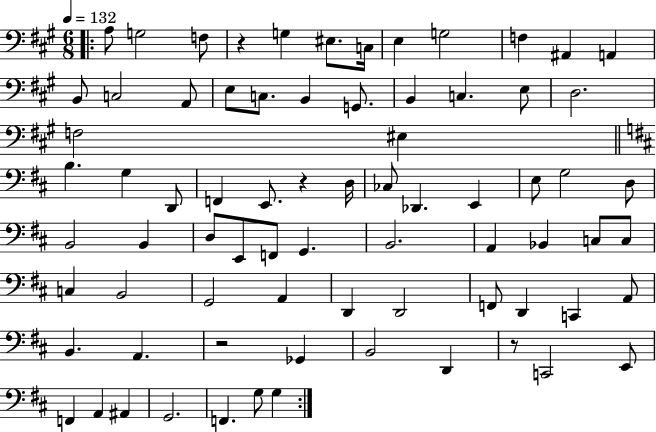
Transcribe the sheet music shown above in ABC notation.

X:1
T:
M:6/8
L:1/8
Q:1/4=132
K:A clef=bass
|: A, =G,4 =F, | z2 =G,2 ^E,3/2 =C,/2 | E,2 =G,4 | =F,2 ^A,,2 =A,,2 |
B,, =C,4 A,, | E, =C,3/2 B,,2 =G,,3/2 | B,,2 =C,3 E, | D,6 |
=F,4 ^E,2 ||
K:D clef=bass
B,3 G,2 D,, | =F,,2 E,,3/2 z2 D,/2 | _C, _D,,3 E,,2 | E, G,4 D, |
B,,4 B,,2 | D, E,, =F,, G,,3 | B,,6 | A,,2 _B,,2 =C, =C, |
=C,2 B,,4 | G,,4 A,,2 | D,,2 D,,4 | =F,, D,,2 =C,,2 A,, |
B,,3 A,,3 | z4 _G,,2 | B,,4 D,,2 | z =C,,4 E,, |
=F,,2 A,,2 ^A,,2 | G,,6 | =F,,3 G, G,2 :|